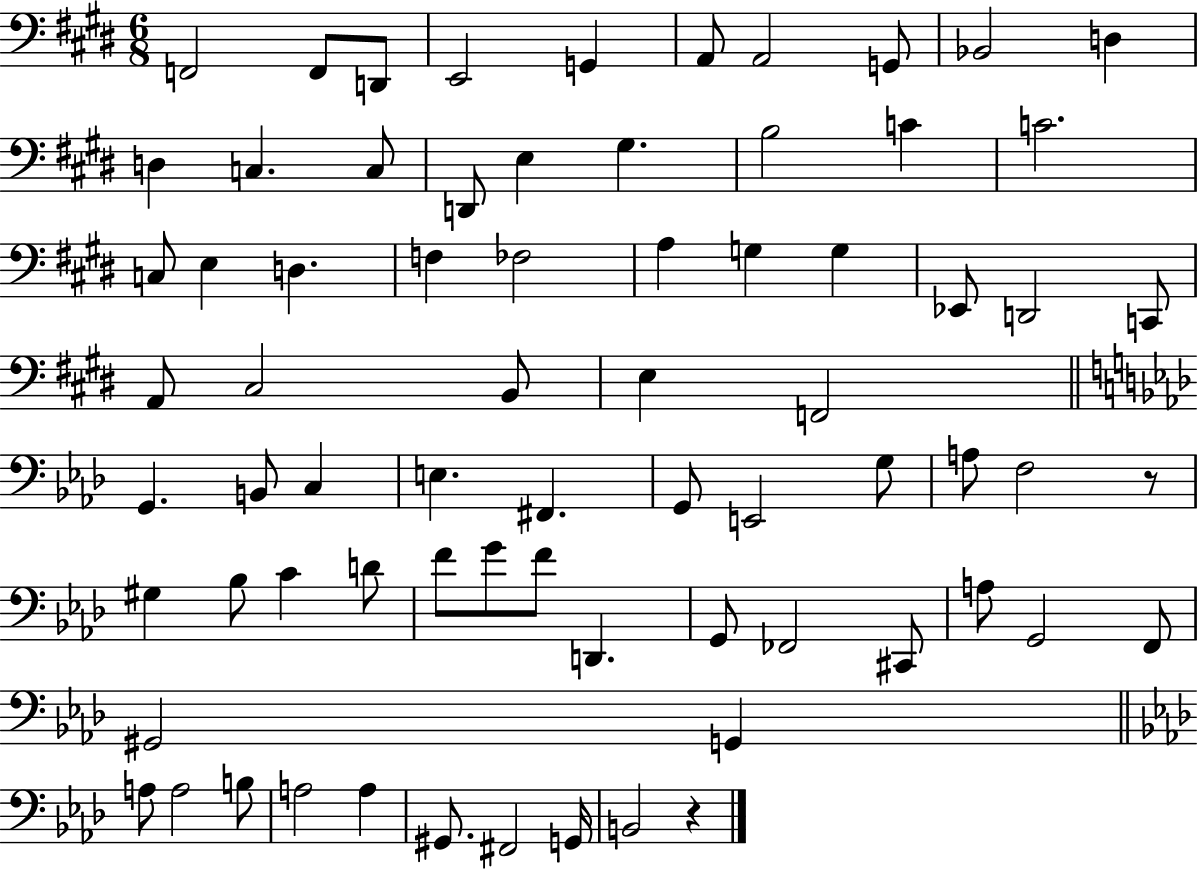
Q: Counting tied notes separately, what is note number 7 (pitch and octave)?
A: A2